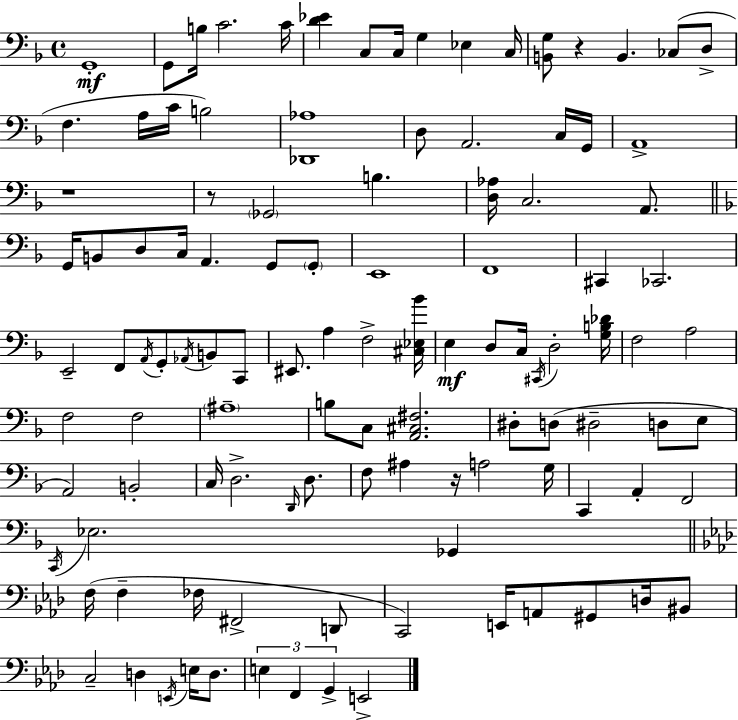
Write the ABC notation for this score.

X:1
T:
M:C
L:1/8
K:F clef=bass
!mf!.G,,8 | G,, =B,/2 C6 C/2 | [D_E]2 C, C,/2 G,2 _E,2 C,/2 | [=B,,G,] z2 =B,,3 (_C, !accent!D, |
F,3 A,/2 C/2 =B,4) | [_D,,_A,]8 | D, A,,6 C,/2 G,,/2 | !accent!A,,8 |
z8 | z _G,,4 =B,3 | [D,_A,]/2 C,6 =A,,3/2 ||
K:F clef=bass
G,,/2 =B,, D, C,/2 A,,3 G,, .G,, | E,,8 | F,,8 | ^C,,2 _C,,6 |
!tenuto!E,,4 F,, {/A,,/2} .G,, {/_A,,/2} =B,, C,, | ^E,,3/2 A,2 !accent!F,4 [^C,_E,B]/2 | !mf!E,2 D, C,/2 {/^C,,/2} .D,4 [G,=B,_D]/2 | F,4 A,4 |
F,4 F,4 | !tenuto!^A,8 | =B, C, [A,,^C,^F,]6 | .^D, (=D, !tenuto!^D,4 =D, E, |
A,,4) .=B,,4 | C,/2 !accent!D,6 {D,,/2} D,3/2 | F, ^A,2 z/2 =A,4 G,/2 | C,,2 .A,,2 F,,4 |
{/C,,/2} _E,6 _G,,2 ||
K:Ab clef=bass
(F,/2 !tenuto!F,2 _F,/2 !accent!^F,,4 =D,, | C,,4) =E,,/2 =A,, ^G,, =D,/2 ^B,, | !tenuto!C,4 =D,2 {/=E,,/2} =E,/2 =D,3/2 | (3=E,2 F,,2 !accent!G,,2 !accent!=E,,4 |]